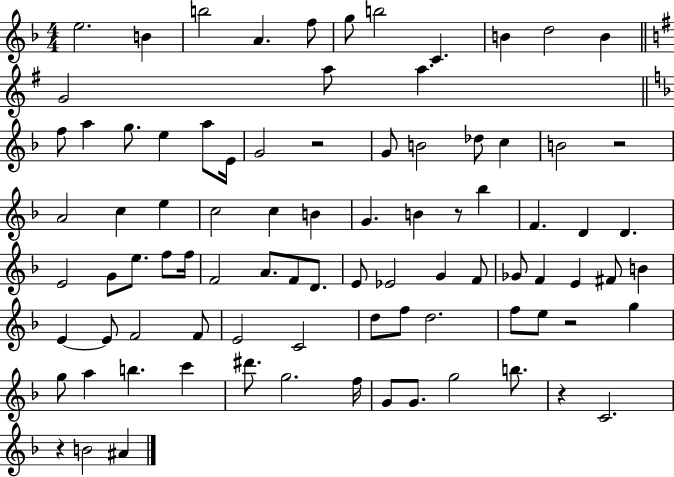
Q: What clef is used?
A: treble